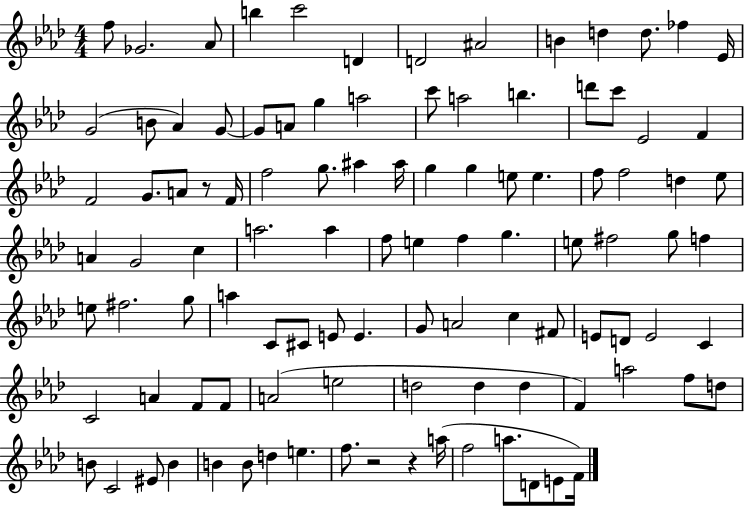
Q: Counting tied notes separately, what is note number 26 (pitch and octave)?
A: C6